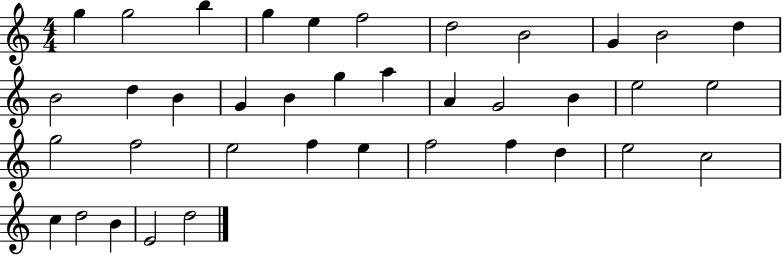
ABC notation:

X:1
T:
M:4/4
L:1/8
K:C
g2 g4 b2 | g2 e2 f4 | d4 B4 | G2 B4 d2 |
B4 d2 B2 | G2 B2 g2 a2 | A2 G4 B2 | e4 e4 |
g4 f4 | e4 f2 e2 | f4 f2 d2 | e4 c4 |
c2 d4 B2 | E4 d4 |]